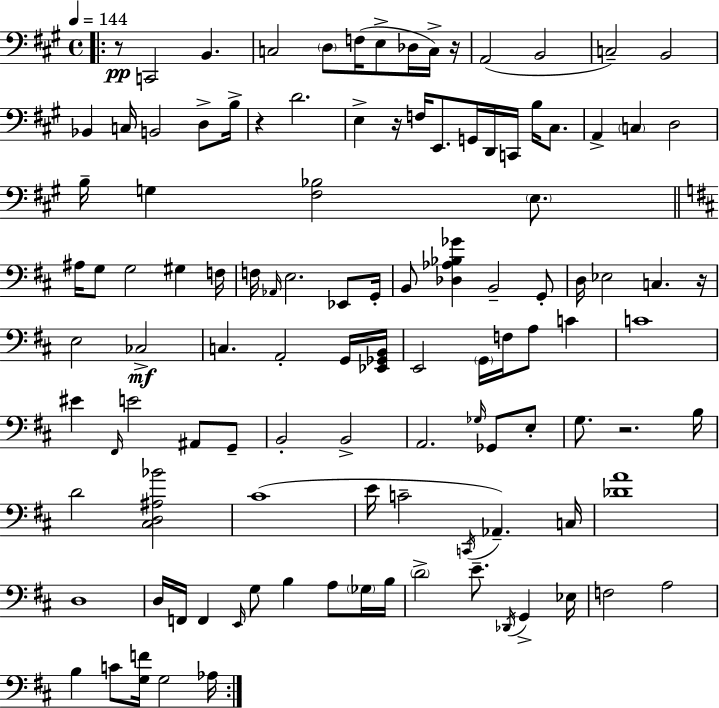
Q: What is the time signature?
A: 4/4